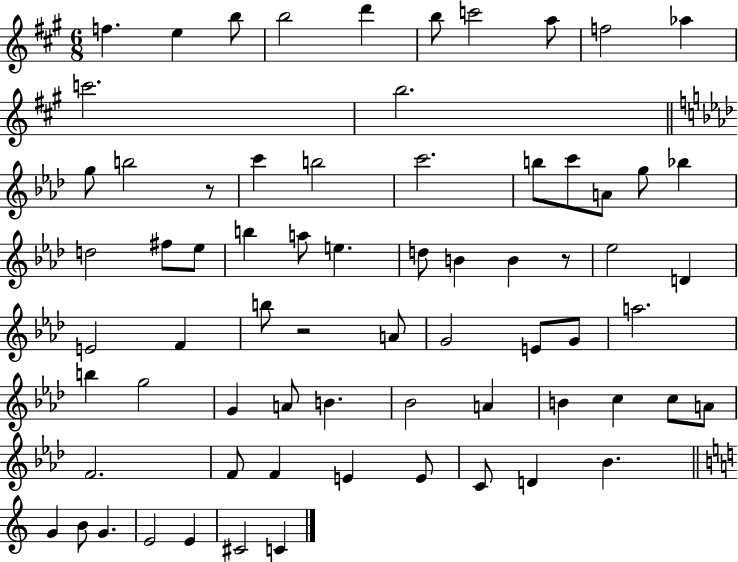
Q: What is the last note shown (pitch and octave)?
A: C4